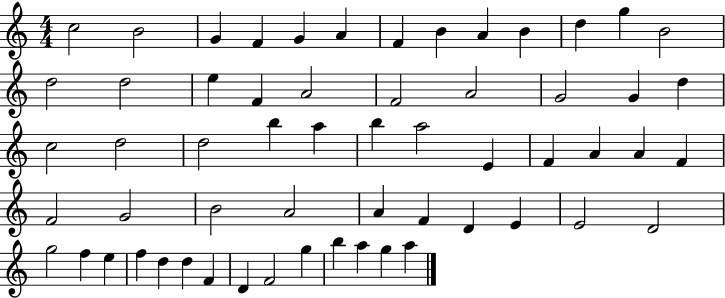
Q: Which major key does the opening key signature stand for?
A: C major